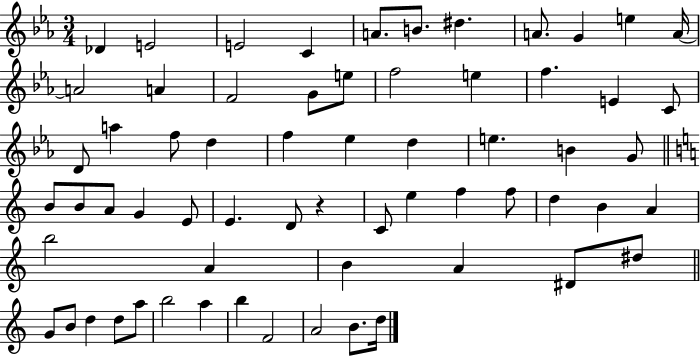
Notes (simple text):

Db4/q E4/h E4/h C4/q A4/e. B4/e. D#5/q. A4/e. G4/q E5/q A4/s A4/h A4/q F4/h G4/e E5/e F5/h E5/q F5/q. E4/q C4/e D4/e A5/q F5/e D5/q F5/q Eb5/q D5/q E5/q. B4/q G4/e B4/e B4/e A4/e G4/q E4/e E4/q. D4/e R/q C4/e E5/q F5/q F5/e D5/q B4/q A4/q B5/h A4/q B4/q A4/q D#4/e D#5/e G4/e B4/e D5/q D5/e A5/e B5/h A5/q B5/q F4/h A4/h B4/e. D5/s